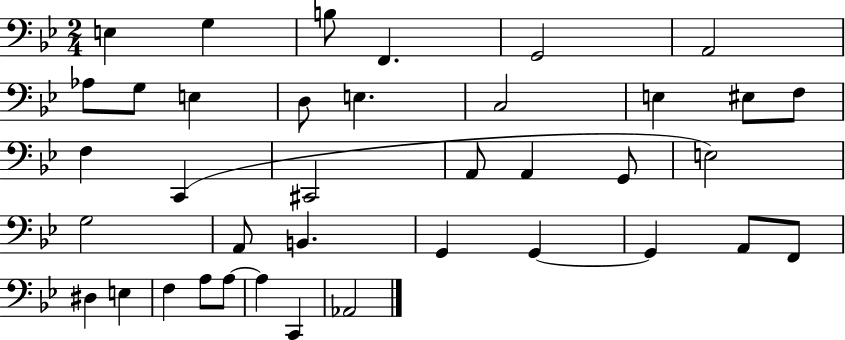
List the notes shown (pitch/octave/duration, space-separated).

E3/q G3/q B3/e F2/q. G2/h A2/h Ab3/e G3/e E3/q D3/e E3/q. C3/h E3/q E#3/e F3/e F3/q C2/q C#2/h A2/e A2/q G2/e E3/h G3/h A2/e B2/q. G2/q G2/q G2/q A2/e F2/e D#3/q E3/q F3/q A3/e A3/e A3/q C2/q Ab2/h